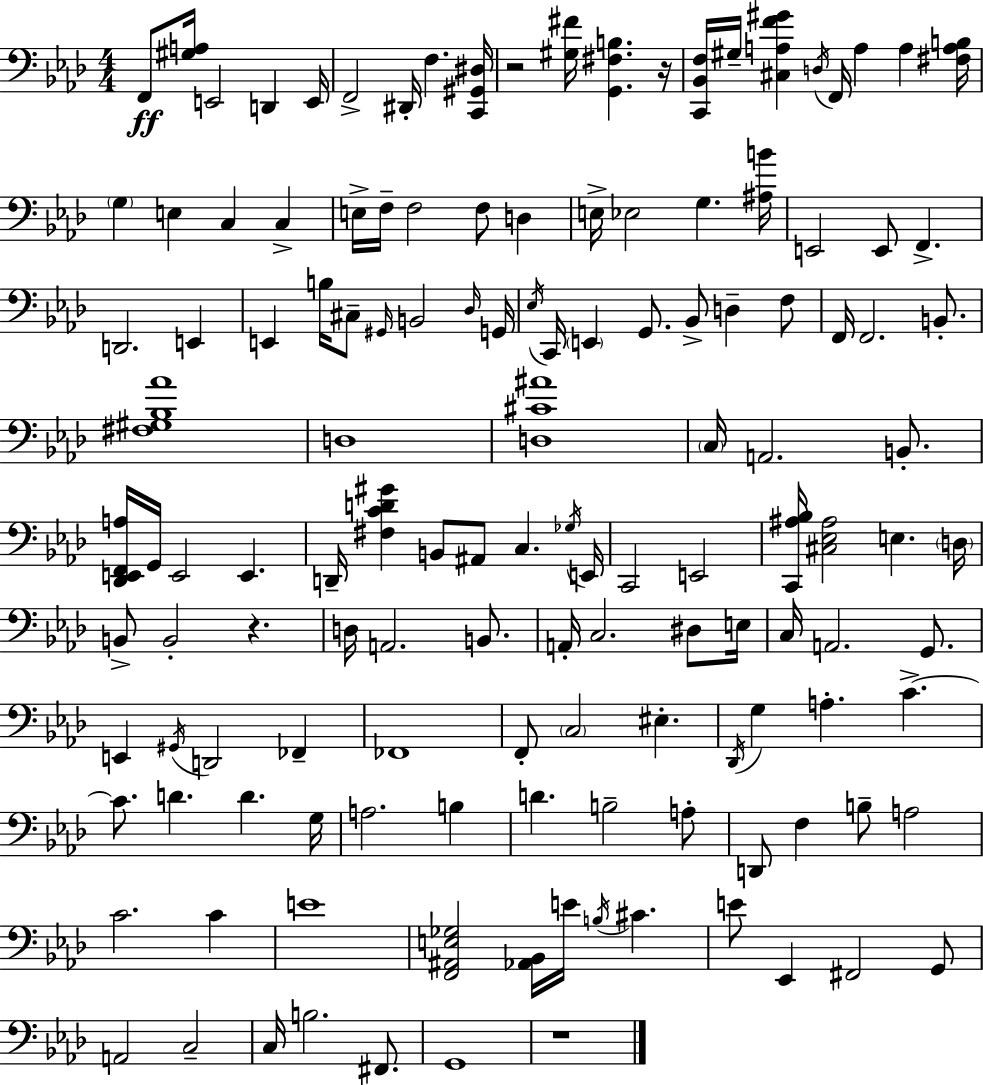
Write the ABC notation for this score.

X:1
T:
M:4/4
L:1/8
K:Ab clef=bass
!ff!F,, [^G,=A,]/2 =E,,4 =D,,2 =E,,/2 | !accent!F,,4 .^D,,/2 F,3 [C,,^G,,^D,]/2 | z4 [^G,^F]/2 [=G,,^F,=B,]3 z/2 | [C,,B,,F,]/2 !tenuto!^G,/2 [^C,=A,F^G]2 {/=D,/2} F,,/2 =A,2 =A,2 [^F,=A,=B,]/2 |
G,2 =E,2 C,2 !accent!C,2 | !accent!=E,/2 !tenuto!F,/2 F,4 F, =D,2 | !accent!=E,/2 _E,4 G,3 [^A,=B]/2 | =E,,4 =E,, !accent!F,,3 |
=D,,6 =E,,2 | =E,,2 =B,/2 !tenuto!^C, {^G,,/2} =B,,4 {D,/2} =G,,/2 | {/E,/2} C,,/2 =E,,2 G,,3/2 !accent!B,, !tenuto!=D,2 F, | F,,/2 F,,6 .=B,,3/2 |
[^F,^G,B,A]8 | =D,8 | [=D,^C^A]8 | C,/2 =A,,6 .=B,,3/2 |
[D,,=E,,F,,=A,]/2 G,,/2 =E,,4 =E,,3 | !tenuto!=D,,/2 [^F,C=D^G]2 =B,, ^A,, C,3 {/_G,/2} =E,,/2 | C,,4 =E,,4 | [C,,^A,B,]/2 [^C,E,^A,]4 =E,3 =D,/2 |
!accent!=B,, .=B,,4 z3 | =D,/2 =A,,6 =B,,3/2 | .=A,,/2 C,6 ^D, =E,/2 | C,/2 =A,,6 G,,3/2 |
=E,,2 {/^G,,/2} =D,,4 !tenuto!_F,,2 | _F,,8 | .F,, C,4 .^E,3 | {/D,,/2} G,2 .=A,3 !accent!C3- |
C3/2 =D3 =D3 G,/2 | =A,6 =B,2 | =D3 !tenuto!=B,4 .=A, | =D,, F,2 !tenuto!=B, =A,4 |
C6 C2 | =E8 | [F,,^A,,=E,_G,]4 [_A,,B,,]/2 =E/2 {/=B,/2} ^C3 | =E _E,,2 ^F,,4 G,, |
=A,,4 !tenuto!C,4 | C,/2 =B,6 ^F,,3/2 | G,,8 | z8 |]